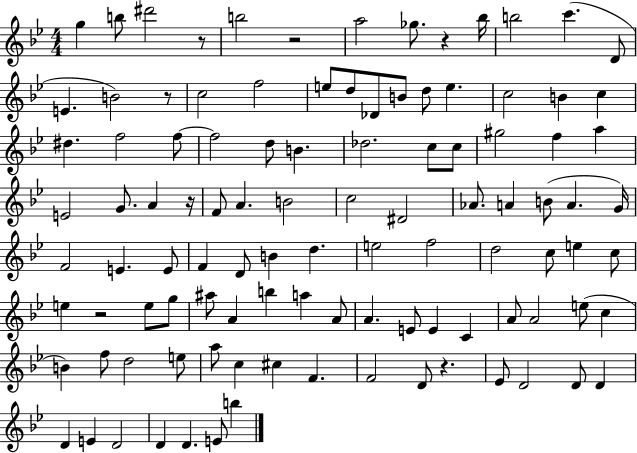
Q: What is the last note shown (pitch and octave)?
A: B5